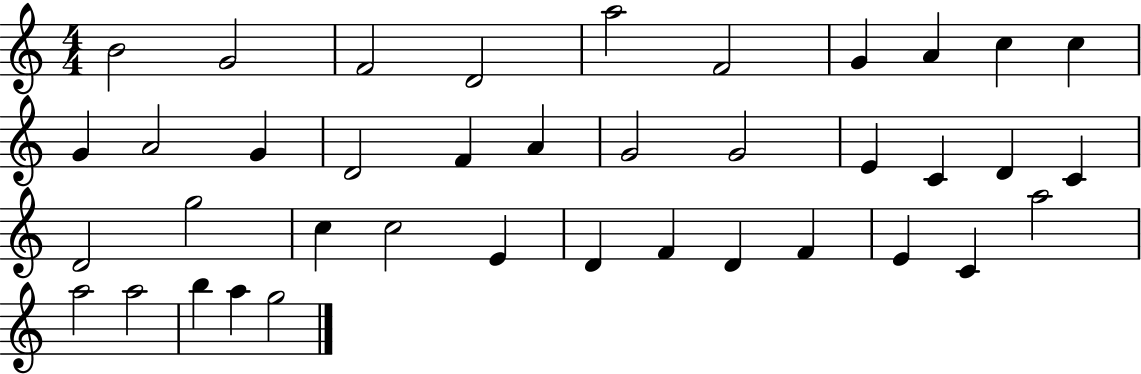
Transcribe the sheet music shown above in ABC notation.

X:1
T:
M:4/4
L:1/8
K:C
B4 G4 | F4 D4 | a4 F4 | G2 A2 c2 c2 |
G2 A4 G2 | D4 F2 A2 | G4 G4 | E2 C2 D2 C2 |
D4 g4 | c2 c4 E2 | D2 F2 D2 F2 | E2 C2 a4 |
a4 a4 | b2 a2 g4 |]